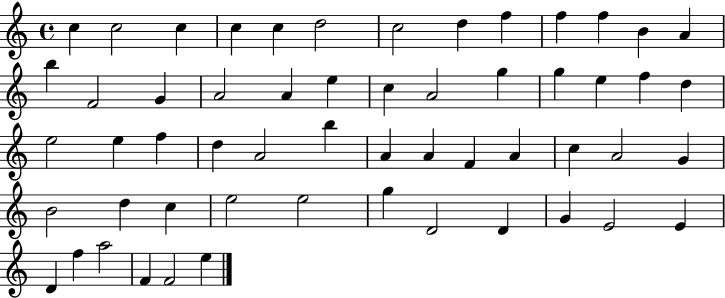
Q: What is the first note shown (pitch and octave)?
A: C5